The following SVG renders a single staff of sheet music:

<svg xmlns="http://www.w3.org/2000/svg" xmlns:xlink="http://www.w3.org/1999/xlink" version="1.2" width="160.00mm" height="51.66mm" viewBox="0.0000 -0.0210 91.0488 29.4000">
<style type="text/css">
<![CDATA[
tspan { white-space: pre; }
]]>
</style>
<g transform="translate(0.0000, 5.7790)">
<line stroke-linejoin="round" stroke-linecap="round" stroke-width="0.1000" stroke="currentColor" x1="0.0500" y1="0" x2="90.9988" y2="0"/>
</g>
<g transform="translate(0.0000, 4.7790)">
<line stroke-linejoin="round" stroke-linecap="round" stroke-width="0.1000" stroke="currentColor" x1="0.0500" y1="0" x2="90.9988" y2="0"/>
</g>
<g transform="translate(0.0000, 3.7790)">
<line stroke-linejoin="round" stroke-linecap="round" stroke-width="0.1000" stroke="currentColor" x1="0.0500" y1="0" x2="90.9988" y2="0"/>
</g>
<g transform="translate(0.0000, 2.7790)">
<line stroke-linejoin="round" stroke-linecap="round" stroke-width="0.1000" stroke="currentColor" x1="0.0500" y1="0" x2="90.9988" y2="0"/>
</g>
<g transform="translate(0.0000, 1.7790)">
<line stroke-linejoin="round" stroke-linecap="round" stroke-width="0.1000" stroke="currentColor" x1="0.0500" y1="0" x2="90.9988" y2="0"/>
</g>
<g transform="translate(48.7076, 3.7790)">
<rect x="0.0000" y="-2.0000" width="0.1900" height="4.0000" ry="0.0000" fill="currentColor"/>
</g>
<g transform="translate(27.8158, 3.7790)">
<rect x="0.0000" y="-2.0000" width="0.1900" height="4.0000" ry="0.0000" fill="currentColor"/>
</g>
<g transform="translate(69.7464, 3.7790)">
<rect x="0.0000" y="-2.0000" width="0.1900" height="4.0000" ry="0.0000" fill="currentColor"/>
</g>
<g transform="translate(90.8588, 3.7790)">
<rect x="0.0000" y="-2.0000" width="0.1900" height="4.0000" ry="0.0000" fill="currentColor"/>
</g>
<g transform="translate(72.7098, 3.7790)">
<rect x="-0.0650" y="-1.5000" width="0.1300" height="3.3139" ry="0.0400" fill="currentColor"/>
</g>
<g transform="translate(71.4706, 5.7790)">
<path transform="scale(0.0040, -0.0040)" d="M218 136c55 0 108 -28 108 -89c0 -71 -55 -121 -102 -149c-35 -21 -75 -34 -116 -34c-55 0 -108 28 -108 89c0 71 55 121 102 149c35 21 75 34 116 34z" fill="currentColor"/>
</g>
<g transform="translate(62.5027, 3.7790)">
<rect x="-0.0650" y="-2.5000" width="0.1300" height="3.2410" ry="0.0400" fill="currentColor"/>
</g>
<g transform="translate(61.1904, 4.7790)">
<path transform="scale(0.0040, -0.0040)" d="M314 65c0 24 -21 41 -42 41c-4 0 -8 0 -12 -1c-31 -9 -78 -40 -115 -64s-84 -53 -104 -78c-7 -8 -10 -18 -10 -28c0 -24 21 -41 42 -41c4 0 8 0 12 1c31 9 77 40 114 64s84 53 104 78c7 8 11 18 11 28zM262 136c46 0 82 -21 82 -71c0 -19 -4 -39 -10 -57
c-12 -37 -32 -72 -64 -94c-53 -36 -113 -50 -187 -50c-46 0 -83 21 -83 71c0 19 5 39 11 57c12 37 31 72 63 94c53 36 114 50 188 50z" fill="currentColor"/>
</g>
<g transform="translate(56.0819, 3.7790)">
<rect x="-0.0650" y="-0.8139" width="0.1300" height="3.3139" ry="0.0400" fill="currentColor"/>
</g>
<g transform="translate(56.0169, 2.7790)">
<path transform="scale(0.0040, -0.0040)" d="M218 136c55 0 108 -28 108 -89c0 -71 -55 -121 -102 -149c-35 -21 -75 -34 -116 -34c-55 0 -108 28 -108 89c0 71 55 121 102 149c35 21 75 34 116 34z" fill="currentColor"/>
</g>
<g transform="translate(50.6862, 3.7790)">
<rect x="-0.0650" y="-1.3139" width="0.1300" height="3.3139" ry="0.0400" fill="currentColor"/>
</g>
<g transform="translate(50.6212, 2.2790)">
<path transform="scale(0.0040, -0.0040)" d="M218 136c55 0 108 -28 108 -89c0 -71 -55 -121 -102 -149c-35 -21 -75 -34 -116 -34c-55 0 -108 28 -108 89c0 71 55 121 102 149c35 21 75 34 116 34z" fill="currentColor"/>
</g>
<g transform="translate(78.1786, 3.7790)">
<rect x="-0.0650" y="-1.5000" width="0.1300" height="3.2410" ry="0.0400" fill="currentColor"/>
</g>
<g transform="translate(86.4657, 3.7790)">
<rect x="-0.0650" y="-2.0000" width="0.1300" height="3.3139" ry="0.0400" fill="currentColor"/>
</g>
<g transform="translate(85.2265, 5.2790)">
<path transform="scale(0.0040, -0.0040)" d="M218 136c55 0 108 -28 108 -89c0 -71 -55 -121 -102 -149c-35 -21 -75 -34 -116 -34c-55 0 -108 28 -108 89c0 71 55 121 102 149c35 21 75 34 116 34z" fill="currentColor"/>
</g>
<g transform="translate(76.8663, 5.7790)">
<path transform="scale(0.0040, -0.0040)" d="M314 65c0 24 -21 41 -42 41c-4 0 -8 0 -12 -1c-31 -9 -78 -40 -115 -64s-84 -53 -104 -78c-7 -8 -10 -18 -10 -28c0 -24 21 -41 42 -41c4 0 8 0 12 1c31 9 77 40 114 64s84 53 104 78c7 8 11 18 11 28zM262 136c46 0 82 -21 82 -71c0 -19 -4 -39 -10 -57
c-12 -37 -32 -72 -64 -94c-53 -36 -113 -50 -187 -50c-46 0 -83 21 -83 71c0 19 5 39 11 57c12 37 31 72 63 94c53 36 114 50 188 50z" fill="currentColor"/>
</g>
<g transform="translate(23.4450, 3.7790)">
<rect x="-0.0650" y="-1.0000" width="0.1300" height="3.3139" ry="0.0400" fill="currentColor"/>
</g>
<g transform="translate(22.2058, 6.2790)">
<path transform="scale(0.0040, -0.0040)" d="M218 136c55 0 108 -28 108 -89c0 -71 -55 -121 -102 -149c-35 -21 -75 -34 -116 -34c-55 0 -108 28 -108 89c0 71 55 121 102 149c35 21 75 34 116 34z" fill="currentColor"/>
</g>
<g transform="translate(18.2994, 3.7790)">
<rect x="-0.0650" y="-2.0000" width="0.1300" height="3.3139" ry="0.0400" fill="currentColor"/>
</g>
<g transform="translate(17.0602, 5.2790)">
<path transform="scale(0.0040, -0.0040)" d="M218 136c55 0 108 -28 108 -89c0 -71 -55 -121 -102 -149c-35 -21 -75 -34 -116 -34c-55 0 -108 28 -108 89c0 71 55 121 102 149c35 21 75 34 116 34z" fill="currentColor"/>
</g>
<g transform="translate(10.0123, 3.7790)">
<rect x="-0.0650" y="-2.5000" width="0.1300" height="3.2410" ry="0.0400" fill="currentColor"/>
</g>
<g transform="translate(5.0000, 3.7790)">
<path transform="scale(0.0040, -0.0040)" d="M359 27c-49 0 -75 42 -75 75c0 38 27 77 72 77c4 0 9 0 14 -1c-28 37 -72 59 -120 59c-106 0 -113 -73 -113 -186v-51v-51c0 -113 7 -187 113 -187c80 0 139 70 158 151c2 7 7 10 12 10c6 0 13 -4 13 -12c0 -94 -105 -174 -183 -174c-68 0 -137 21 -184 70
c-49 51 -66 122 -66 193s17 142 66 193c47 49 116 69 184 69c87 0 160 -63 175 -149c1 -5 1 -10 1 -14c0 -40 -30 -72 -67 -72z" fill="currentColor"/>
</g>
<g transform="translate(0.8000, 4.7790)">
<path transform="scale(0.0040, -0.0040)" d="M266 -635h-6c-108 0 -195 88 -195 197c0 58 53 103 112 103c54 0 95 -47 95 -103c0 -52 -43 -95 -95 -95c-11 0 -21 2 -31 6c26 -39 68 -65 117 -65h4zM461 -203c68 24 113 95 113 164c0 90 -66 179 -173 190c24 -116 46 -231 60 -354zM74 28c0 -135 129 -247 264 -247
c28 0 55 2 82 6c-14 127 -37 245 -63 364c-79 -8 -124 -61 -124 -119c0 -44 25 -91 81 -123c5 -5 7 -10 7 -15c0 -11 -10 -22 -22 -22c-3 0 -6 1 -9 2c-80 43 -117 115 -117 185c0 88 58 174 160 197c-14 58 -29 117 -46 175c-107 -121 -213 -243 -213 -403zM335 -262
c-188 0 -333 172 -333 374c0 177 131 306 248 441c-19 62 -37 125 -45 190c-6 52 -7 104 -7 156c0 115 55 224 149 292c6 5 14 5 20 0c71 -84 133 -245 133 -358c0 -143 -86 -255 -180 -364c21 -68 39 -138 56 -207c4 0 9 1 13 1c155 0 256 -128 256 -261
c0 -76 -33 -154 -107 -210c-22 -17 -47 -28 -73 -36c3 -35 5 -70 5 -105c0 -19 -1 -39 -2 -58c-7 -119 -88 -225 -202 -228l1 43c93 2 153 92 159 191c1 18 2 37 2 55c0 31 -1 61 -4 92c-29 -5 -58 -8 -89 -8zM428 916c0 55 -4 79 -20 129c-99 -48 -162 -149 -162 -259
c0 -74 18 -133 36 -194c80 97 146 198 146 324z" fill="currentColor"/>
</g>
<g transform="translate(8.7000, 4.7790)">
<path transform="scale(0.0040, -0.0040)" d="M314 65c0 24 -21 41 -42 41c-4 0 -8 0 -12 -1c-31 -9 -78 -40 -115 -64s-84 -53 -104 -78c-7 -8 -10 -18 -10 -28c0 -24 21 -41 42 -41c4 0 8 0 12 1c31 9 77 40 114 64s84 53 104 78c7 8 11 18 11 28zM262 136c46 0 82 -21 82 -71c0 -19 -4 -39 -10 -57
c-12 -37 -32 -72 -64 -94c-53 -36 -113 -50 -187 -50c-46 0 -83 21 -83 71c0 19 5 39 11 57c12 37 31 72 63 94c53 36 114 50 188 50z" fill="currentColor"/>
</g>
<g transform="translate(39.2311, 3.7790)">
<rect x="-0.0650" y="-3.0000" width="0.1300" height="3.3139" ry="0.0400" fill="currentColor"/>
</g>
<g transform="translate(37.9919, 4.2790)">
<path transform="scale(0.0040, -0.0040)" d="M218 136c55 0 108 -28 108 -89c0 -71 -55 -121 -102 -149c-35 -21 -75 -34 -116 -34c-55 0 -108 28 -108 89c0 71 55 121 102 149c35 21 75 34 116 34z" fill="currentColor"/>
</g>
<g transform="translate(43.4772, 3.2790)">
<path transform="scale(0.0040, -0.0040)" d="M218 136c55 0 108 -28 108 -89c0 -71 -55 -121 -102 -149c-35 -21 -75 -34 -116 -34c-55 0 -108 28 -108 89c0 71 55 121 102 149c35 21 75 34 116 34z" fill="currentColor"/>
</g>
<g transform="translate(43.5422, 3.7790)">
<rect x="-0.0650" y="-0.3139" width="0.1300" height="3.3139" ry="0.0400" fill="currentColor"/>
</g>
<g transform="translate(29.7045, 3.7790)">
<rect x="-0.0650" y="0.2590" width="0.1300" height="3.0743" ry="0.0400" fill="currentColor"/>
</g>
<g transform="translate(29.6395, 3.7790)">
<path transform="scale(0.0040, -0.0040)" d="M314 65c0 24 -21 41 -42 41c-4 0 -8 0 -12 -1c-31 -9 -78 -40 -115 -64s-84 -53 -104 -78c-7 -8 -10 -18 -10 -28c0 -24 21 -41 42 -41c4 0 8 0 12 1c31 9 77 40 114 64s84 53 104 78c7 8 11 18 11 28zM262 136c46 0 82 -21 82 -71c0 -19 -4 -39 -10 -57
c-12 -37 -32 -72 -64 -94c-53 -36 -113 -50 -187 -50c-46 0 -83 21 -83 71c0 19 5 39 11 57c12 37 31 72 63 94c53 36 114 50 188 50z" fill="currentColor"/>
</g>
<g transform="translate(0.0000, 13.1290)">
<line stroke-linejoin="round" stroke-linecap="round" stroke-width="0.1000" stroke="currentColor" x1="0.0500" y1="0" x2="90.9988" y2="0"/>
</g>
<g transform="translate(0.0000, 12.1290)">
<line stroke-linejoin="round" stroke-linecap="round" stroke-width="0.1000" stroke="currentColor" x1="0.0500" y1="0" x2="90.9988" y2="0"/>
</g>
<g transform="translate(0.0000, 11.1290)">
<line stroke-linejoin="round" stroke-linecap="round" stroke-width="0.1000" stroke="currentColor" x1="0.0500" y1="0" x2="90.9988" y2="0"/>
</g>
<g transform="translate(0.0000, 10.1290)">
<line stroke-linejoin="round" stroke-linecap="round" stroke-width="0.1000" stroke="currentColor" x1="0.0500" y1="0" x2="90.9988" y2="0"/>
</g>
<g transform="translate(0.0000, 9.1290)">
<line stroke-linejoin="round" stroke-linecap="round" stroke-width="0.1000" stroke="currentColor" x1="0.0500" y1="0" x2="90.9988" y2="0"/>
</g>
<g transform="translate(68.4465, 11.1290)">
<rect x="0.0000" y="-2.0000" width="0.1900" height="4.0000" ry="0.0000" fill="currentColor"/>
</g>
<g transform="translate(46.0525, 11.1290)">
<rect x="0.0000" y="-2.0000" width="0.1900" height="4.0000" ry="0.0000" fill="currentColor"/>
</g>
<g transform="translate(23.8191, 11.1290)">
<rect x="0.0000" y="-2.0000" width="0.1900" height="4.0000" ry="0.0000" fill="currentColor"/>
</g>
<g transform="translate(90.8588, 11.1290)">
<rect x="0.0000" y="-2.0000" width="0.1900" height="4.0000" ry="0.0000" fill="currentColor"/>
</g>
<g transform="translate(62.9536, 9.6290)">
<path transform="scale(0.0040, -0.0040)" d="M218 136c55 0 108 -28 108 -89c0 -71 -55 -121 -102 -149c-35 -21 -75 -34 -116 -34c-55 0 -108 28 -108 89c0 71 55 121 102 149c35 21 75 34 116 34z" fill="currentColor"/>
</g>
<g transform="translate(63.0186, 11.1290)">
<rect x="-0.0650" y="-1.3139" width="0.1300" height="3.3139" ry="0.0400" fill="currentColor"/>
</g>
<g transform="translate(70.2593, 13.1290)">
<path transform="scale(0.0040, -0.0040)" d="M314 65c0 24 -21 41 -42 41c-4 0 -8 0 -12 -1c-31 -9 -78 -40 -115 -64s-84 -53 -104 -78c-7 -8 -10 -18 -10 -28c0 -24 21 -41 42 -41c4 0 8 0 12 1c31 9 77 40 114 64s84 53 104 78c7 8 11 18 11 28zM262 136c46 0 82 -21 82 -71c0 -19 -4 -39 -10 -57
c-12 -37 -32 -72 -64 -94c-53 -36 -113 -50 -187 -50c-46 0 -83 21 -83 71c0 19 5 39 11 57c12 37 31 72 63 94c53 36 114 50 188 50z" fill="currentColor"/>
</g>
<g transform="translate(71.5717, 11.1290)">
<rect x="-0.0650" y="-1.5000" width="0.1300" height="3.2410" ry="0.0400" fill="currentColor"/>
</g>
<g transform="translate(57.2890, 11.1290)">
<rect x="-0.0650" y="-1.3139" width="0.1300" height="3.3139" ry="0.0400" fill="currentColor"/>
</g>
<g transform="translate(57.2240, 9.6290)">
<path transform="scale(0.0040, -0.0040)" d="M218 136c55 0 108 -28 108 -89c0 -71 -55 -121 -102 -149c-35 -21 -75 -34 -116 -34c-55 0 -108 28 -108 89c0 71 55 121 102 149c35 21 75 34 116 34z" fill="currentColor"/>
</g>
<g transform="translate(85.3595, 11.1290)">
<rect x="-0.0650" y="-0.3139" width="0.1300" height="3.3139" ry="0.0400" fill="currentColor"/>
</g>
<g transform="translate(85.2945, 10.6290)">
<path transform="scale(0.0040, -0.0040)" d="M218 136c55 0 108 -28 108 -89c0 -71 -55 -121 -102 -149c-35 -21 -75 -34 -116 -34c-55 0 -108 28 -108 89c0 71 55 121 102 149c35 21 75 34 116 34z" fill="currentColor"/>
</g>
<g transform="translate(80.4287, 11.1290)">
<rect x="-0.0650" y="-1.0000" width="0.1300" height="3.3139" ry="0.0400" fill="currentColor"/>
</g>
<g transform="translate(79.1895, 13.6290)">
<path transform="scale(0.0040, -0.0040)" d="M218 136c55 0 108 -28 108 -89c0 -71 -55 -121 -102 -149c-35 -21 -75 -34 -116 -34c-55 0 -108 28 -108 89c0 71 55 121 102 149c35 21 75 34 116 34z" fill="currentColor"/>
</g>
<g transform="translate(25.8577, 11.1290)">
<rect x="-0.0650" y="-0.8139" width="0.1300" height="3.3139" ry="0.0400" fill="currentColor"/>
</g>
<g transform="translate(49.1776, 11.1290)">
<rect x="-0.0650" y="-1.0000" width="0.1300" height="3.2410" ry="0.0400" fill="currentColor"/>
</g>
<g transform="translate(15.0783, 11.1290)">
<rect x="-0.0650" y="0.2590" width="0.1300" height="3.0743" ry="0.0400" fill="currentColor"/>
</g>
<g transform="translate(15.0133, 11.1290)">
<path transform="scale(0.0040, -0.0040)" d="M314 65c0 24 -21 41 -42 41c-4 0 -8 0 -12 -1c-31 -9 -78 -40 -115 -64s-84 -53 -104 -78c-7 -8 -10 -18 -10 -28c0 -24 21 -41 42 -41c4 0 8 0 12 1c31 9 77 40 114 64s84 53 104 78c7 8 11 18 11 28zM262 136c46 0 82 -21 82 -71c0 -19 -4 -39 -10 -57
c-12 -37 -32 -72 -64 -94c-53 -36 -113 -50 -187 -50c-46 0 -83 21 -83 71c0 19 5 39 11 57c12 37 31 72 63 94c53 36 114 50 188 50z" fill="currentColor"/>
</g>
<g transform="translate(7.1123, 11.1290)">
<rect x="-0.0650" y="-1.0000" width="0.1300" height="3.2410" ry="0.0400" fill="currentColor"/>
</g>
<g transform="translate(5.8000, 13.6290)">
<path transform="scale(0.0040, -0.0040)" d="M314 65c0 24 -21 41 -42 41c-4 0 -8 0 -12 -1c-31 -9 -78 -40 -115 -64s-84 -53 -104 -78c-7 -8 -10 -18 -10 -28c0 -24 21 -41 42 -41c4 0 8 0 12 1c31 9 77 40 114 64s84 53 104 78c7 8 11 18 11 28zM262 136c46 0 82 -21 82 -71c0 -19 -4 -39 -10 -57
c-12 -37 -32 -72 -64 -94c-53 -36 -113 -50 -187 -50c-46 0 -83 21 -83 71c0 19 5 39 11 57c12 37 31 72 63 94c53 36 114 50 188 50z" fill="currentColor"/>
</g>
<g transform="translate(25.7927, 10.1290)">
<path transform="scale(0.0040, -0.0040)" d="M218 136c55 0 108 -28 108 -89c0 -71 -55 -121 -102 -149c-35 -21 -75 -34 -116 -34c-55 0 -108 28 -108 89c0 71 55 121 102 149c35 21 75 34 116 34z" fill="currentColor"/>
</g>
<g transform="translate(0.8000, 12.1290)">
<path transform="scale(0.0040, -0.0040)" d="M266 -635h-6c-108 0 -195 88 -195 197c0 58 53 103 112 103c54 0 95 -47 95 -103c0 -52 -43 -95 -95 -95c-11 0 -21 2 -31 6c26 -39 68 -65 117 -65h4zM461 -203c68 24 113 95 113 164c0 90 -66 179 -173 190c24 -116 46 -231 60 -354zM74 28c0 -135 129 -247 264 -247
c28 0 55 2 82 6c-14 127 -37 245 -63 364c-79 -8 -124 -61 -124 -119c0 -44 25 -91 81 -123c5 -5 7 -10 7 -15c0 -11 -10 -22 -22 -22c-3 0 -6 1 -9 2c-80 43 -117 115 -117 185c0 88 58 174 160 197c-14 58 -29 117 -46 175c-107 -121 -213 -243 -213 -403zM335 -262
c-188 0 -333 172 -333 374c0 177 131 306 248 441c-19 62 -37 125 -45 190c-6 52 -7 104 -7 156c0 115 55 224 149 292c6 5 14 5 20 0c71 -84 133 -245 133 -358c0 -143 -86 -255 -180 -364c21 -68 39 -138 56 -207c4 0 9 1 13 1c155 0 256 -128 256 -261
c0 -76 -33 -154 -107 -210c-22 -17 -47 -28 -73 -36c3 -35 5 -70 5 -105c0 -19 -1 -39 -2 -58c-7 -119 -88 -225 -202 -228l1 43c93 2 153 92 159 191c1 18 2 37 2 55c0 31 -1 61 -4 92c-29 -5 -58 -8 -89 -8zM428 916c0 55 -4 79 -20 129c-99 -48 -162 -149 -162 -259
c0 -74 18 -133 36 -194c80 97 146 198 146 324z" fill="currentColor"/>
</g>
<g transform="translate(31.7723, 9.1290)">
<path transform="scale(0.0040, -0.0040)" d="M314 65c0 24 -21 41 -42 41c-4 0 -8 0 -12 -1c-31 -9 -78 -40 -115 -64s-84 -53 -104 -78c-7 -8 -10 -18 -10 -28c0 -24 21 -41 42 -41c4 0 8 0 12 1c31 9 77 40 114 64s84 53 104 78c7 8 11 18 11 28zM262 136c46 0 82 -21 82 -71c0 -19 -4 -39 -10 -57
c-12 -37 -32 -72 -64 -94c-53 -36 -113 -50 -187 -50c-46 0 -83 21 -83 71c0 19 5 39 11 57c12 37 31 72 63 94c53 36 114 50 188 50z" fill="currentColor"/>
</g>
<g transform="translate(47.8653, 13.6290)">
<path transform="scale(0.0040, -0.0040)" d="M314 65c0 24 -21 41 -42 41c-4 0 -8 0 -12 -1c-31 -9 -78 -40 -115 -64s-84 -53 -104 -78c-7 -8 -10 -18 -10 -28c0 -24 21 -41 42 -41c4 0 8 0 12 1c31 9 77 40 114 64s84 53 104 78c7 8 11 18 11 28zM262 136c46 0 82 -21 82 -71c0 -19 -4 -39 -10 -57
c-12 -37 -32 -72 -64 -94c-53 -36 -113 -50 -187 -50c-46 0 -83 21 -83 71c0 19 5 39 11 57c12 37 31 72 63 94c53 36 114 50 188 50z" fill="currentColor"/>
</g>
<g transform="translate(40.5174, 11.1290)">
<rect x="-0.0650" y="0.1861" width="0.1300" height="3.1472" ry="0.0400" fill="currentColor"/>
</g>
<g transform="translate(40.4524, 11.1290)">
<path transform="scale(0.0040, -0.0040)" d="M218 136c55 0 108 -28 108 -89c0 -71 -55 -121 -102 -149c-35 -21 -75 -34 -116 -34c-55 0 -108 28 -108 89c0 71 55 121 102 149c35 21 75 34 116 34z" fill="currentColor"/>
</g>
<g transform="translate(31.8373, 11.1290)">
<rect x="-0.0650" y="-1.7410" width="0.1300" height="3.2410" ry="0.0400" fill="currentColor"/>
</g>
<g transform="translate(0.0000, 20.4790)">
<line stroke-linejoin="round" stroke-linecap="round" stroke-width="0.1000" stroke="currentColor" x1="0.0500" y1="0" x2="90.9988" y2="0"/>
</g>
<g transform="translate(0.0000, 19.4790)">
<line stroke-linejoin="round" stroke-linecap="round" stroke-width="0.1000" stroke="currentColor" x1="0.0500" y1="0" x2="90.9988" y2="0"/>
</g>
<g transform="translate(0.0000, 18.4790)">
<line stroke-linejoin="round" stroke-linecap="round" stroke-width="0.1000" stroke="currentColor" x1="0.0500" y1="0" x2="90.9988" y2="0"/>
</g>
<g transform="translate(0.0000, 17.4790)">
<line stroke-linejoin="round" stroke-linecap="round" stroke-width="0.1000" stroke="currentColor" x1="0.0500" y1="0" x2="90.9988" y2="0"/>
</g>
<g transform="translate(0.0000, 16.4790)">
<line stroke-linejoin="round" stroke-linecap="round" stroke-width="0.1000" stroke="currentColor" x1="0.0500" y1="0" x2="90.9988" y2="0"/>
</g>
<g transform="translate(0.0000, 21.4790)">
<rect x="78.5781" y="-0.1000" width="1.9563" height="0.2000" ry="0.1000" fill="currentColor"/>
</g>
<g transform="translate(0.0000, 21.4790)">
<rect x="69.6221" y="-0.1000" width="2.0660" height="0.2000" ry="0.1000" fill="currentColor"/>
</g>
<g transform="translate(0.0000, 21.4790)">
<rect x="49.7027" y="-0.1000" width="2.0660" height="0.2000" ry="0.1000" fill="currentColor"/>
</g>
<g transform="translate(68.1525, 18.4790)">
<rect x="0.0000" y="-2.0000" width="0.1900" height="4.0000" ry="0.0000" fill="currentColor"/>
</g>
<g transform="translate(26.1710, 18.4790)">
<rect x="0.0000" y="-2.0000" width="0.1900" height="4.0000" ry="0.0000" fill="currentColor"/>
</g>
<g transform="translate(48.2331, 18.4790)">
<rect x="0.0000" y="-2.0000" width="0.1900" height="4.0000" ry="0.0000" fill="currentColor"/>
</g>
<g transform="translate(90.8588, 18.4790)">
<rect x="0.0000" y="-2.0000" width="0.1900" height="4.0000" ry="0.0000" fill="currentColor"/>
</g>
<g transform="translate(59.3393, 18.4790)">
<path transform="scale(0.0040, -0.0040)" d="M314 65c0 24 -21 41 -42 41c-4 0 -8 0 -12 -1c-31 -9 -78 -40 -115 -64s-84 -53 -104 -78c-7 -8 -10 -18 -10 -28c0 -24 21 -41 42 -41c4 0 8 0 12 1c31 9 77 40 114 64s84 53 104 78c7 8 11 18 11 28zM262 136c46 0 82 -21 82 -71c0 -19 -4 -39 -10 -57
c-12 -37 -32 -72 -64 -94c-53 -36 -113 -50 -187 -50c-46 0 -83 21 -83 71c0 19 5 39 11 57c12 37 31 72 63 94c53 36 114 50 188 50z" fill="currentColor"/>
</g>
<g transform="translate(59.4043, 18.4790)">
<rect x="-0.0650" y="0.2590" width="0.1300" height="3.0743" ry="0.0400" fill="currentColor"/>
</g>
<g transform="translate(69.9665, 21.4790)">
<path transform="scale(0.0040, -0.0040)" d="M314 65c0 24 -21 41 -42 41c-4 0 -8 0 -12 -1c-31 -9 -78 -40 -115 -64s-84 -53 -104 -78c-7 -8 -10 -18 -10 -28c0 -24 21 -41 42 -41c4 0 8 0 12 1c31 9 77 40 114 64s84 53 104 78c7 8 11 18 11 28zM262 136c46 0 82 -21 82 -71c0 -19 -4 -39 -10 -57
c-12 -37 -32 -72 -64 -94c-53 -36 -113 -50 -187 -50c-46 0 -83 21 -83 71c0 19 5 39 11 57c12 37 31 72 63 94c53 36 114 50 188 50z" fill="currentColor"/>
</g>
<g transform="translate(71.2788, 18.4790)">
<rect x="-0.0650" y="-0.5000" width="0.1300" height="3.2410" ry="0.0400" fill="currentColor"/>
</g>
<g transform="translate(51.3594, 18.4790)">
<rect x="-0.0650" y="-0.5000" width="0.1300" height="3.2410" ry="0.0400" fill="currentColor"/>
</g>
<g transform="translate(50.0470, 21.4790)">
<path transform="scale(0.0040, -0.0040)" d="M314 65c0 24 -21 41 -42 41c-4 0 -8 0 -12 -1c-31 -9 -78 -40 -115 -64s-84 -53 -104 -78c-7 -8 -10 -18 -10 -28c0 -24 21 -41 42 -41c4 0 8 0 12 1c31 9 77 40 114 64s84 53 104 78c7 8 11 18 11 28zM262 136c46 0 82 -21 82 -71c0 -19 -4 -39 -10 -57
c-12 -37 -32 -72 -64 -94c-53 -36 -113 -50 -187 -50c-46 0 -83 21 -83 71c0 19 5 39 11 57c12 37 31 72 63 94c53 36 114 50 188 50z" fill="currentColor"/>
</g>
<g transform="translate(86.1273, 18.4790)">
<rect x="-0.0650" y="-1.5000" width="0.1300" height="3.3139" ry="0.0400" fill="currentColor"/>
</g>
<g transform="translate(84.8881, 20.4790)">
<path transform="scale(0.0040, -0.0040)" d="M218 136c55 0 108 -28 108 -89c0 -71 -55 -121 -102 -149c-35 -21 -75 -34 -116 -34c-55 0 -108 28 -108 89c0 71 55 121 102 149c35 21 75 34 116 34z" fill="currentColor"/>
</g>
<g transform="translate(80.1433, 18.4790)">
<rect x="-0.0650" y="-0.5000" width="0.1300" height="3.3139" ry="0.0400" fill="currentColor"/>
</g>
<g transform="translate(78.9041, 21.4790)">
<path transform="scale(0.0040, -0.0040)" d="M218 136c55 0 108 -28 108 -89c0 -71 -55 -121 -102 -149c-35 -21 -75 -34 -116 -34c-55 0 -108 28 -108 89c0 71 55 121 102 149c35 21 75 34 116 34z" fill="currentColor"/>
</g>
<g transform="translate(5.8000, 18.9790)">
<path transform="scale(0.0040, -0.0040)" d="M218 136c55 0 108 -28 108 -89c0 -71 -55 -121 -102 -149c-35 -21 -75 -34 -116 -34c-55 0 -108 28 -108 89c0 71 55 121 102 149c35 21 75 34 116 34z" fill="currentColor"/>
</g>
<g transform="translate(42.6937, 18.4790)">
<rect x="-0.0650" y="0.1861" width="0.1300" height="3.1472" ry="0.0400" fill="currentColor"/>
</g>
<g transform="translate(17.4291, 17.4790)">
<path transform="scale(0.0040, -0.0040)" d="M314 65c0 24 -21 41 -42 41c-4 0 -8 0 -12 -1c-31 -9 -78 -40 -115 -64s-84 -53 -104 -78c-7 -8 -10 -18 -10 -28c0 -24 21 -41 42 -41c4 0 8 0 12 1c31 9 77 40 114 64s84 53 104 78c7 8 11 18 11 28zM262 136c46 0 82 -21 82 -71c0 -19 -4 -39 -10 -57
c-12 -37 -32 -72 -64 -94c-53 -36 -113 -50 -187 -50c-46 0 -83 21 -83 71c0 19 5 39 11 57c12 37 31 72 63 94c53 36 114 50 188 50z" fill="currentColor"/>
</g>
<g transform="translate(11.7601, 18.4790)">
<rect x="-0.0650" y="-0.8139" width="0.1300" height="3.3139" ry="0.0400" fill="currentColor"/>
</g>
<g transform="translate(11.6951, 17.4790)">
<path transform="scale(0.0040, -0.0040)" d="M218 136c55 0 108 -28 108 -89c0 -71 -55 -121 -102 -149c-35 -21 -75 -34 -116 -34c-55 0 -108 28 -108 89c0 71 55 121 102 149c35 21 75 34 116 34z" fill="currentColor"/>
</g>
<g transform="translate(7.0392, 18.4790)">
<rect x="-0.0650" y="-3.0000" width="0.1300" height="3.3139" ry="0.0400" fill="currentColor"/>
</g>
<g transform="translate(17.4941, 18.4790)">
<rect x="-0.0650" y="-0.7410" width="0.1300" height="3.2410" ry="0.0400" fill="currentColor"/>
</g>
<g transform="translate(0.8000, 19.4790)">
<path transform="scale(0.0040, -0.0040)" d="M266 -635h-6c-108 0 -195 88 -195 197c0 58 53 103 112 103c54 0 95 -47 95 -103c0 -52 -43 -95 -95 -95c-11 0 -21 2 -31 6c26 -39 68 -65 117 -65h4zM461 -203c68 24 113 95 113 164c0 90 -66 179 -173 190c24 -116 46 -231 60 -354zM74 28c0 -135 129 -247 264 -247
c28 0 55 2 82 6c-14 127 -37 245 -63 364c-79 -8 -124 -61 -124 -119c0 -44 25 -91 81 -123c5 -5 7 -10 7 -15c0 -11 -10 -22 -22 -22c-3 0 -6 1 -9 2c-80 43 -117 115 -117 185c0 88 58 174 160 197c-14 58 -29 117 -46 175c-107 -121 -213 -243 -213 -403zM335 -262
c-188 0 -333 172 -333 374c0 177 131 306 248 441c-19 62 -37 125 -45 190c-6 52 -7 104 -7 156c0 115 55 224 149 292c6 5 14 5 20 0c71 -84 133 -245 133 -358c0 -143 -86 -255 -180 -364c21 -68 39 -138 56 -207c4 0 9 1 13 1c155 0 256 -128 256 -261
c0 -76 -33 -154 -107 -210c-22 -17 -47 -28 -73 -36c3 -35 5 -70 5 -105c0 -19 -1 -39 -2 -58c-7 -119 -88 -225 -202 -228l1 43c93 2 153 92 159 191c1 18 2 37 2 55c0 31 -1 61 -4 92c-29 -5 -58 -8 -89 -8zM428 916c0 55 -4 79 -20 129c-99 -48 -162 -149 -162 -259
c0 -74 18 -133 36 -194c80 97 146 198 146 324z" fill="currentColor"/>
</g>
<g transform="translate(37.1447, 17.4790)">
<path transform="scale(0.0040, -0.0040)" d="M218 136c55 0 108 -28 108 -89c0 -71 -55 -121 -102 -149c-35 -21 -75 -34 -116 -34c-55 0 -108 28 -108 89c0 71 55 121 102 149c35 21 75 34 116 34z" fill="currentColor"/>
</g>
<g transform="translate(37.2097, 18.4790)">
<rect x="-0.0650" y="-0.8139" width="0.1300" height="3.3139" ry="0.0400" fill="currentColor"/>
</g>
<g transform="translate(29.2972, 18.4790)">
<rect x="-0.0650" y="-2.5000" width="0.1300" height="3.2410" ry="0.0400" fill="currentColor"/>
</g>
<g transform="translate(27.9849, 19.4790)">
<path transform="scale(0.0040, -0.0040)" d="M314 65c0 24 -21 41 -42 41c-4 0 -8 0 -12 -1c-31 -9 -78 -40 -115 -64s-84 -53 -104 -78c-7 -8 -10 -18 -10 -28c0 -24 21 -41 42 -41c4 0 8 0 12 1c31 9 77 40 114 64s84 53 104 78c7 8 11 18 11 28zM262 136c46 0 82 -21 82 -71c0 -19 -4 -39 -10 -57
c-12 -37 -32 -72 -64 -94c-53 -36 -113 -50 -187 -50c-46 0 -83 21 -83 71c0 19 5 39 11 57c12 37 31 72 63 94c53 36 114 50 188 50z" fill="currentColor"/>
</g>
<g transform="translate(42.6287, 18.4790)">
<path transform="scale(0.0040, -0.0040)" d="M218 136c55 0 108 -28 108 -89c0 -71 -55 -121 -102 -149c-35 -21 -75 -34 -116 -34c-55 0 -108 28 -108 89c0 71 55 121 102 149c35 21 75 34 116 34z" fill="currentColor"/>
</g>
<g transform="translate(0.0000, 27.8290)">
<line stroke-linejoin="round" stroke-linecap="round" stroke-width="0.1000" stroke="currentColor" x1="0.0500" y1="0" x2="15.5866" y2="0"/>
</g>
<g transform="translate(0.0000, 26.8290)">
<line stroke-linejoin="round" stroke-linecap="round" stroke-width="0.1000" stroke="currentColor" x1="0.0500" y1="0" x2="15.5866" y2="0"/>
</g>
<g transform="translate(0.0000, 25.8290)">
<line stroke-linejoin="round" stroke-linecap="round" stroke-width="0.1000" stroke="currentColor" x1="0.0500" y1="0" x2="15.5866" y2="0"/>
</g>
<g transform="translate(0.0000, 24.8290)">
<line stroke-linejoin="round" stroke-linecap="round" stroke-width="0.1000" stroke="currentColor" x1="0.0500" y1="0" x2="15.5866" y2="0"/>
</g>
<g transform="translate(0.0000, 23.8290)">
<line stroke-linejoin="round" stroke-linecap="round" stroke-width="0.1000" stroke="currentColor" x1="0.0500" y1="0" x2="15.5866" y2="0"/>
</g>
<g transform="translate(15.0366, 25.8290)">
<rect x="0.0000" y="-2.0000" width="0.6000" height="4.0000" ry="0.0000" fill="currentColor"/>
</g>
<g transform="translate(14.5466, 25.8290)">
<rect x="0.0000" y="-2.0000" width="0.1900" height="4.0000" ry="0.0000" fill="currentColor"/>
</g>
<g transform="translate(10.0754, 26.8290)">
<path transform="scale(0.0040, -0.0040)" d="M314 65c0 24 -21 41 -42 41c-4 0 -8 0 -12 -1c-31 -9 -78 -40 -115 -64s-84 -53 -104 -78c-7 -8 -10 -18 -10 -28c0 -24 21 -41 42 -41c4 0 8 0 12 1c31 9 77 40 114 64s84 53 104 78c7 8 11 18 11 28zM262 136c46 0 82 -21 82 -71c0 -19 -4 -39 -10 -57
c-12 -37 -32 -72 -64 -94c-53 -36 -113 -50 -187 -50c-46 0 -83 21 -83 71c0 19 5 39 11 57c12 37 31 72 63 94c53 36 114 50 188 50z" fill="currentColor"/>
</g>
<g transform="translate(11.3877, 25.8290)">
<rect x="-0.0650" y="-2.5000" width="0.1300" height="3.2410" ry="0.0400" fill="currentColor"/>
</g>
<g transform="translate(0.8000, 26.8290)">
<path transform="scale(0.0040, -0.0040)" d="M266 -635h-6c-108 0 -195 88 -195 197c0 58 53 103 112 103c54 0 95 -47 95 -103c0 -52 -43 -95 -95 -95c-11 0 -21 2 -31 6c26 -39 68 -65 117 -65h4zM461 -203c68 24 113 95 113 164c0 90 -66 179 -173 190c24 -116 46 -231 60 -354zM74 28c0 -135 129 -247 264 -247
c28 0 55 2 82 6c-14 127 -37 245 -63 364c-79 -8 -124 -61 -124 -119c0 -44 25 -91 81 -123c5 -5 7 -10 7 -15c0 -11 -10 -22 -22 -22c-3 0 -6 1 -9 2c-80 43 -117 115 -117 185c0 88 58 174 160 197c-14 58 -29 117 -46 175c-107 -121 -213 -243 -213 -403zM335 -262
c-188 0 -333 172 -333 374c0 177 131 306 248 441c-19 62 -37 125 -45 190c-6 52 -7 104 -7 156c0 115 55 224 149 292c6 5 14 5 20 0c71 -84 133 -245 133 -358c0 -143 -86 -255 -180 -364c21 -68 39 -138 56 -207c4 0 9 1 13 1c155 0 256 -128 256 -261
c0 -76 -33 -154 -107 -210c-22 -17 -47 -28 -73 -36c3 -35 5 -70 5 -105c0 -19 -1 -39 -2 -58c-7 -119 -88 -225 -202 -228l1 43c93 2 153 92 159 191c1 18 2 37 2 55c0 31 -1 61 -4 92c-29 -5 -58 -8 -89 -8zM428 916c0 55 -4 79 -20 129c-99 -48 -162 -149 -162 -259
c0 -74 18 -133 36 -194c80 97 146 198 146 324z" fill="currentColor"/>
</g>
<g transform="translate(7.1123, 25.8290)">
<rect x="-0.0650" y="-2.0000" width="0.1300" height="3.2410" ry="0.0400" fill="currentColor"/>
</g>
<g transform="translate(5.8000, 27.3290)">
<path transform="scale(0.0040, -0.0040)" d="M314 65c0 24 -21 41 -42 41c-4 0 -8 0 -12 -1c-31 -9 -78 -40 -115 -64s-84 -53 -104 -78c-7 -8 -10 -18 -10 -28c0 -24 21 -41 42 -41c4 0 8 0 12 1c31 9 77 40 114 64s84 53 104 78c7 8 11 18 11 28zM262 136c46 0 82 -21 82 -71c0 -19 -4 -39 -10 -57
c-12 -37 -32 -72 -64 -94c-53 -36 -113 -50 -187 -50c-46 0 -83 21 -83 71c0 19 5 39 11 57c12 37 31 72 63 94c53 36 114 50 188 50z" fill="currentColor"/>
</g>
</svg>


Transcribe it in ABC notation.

X:1
T:
M:C
L:1/8
K:C
G4 F2 D2 | B4 A2 c2 | e2 d2 G4 | E2 E4 F2 |
D4 B4 | d2 f4 B2 | D4 e2 e2 | E4 D2 c2 |
A2 d2 d4 | G4 d2 B2 | C4 B4 | C4 C2 E2 |
F4 G4 |]